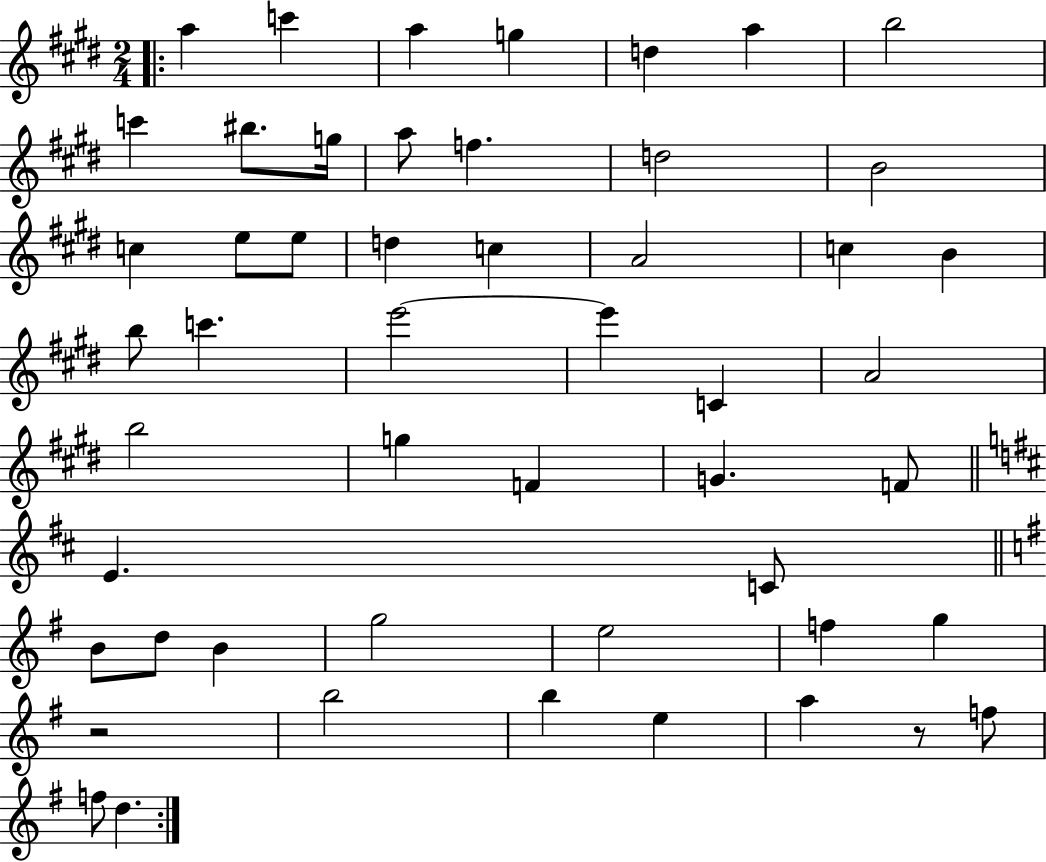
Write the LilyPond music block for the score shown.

{
  \clef treble
  \numericTimeSignature
  \time 2/4
  \key e \major
  \repeat volta 2 { \bar ".|:" a''4 c'''4 | a''4 g''4 | d''4 a''4 | b''2 | \break c'''4 bis''8. g''16 | a''8 f''4. | d''2 | b'2 | \break c''4 e''8 e''8 | d''4 c''4 | a'2 | c''4 b'4 | \break b''8 c'''4. | e'''2~ | e'''4 c'4 | a'2 | \break b''2 | g''4 f'4 | g'4. f'8 | \bar "||" \break \key b \minor e'4. c'8 | \bar "||" \break \key g \major b'8 d''8 b'4 | g''2 | e''2 | f''4 g''4 | \break r2 | b''2 | b''4 e''4 | a''4 r8 f''8 | \break f''8 d''4. | }
}